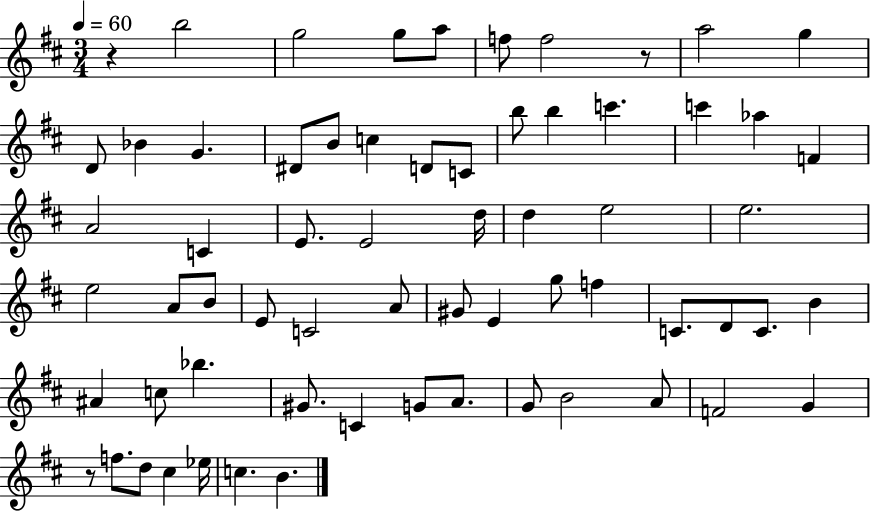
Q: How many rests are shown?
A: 3